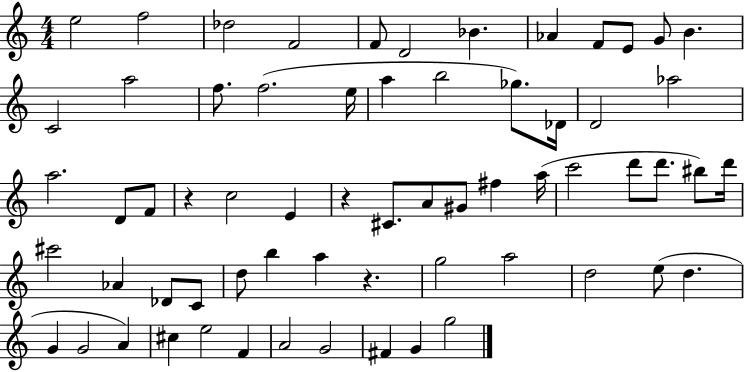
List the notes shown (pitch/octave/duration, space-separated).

E5/h F5/h Db5/h F4/h F4/e D4/h Bb4/q. Ab4/q F4/e E4/e G4/e B4/q. C4/h A5/h F5/e. F5/h. E5/s A5/q B5/h Gb5/e. Db4/s D4/h Ab5/h A5/h. D4/e F4/e R/q C5/h E4/q R/q C#4/e. A4/e G#4/e F#5/q A5/s C6/h D6/e D6/e. B#5/e D6/s C#6/h Ab4/q Db4/e C4/e D5/e B5/q A5/q R/q. G5/h A5/h D5/h E5/e D5/q. G4/q G4/h A4/q C#5/q E5/h F4/q A4/h G4/h F#4/q G4/q G5/h